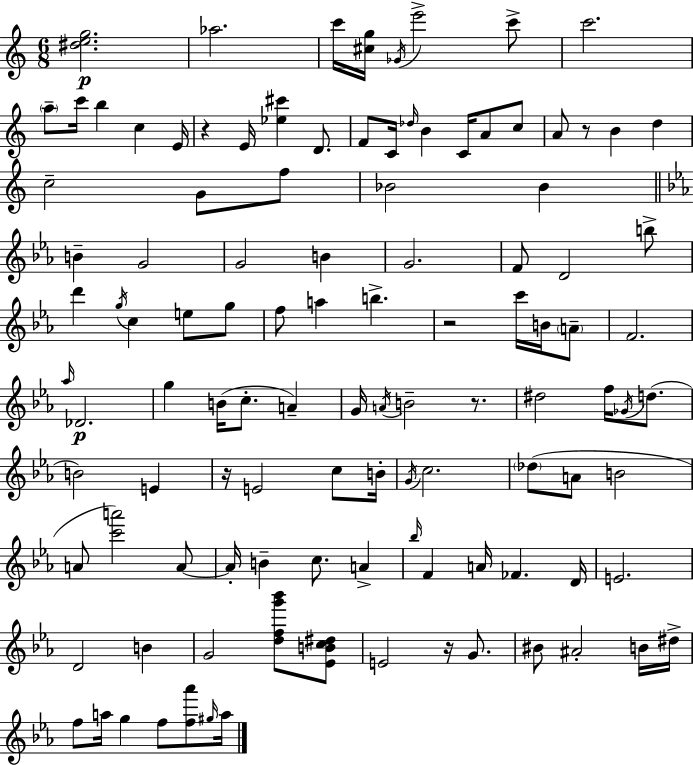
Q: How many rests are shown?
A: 6